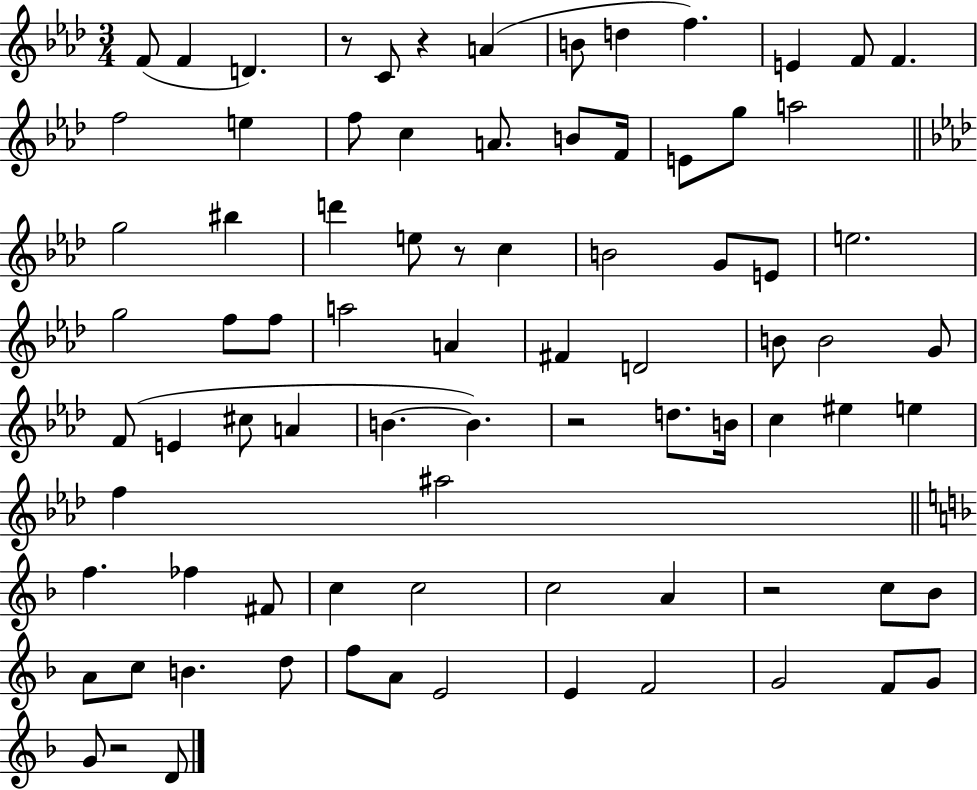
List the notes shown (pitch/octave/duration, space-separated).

F4/e F4/q D4/q. R/e C4/e R/q A4/q B4/e D5/q F5/q. E4/q F4/e F4/q. F5/h E5/q F5/e C5/q A4/e. B4/e F4/s E4/e G5/e A5/h G5/h B#5/q D6/q E5/e R/e C5/q B4/h G4/e E4/e E5/h. G5/h F5/e F5/e A5/h A4/q F#4/q D4/h B4/e B4/h G4/e F4/e E4/q C#5/e A4/q B4/q. B4/q. R/h D5/e. B4/s C5/q E#5/q E5/q F5/q A#5/h F5/q. Fb5/q F#4/e C5/q C5/h C5/h A4/q R/h C5/e Bb4/e A4/e C5/e B4/q. D5/e F5/e A4/e E4/h E4/q F4/h G4/h F4/e G4/e G4/e R/h D4/e